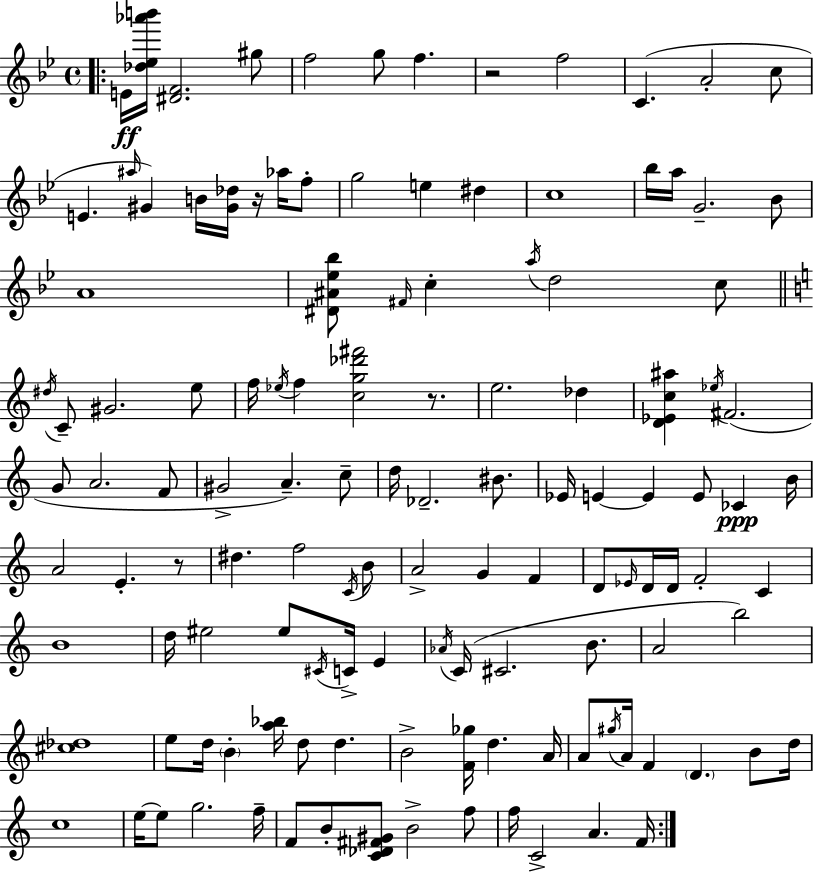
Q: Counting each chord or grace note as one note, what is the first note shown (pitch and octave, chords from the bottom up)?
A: E4